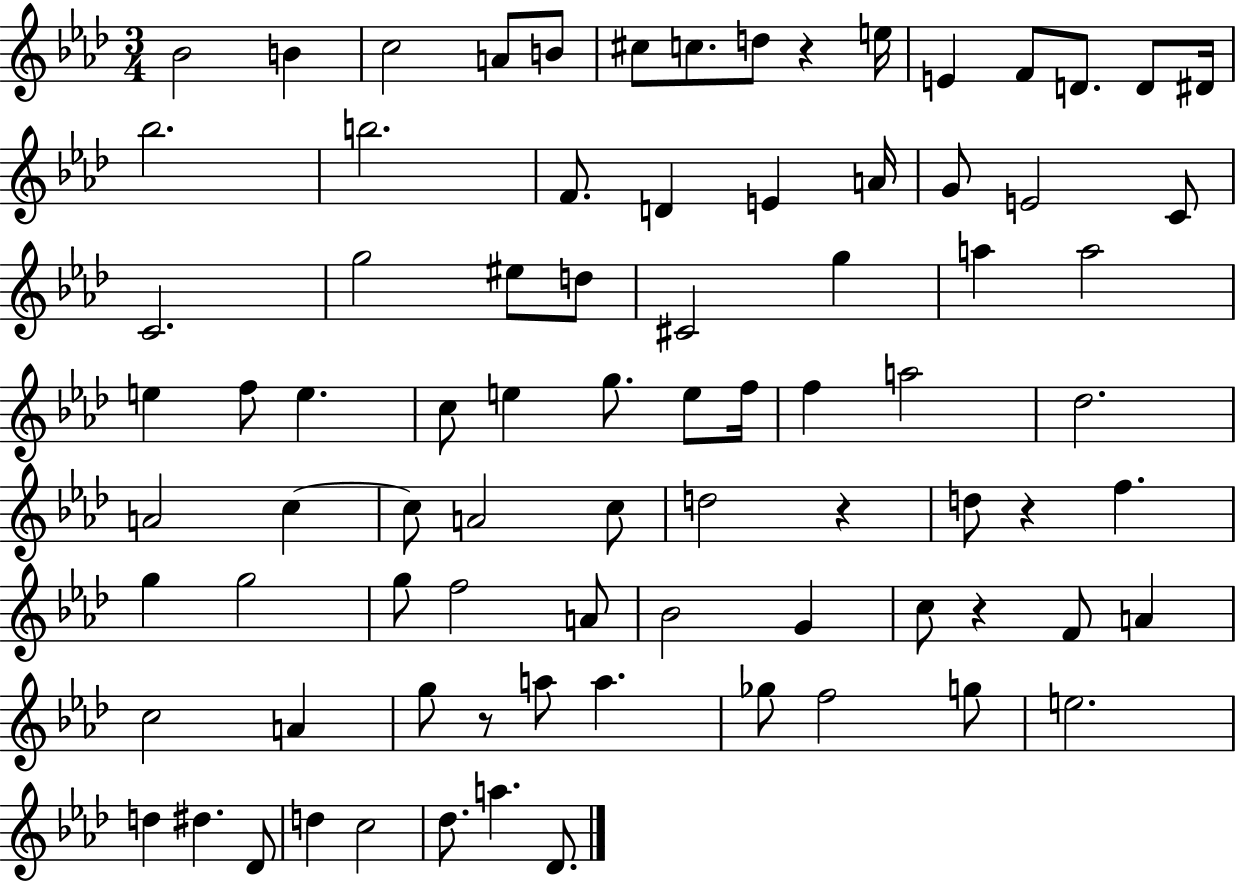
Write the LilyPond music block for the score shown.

{
  \clef treble
  \numericTimeSignature
  \time 3/4
  \key aes \major
  bes'2 b'4 | c''2 a'8 b'8 | cis''8 c''8. d''8 r4 e''16 | e'4 f'8 d'8. d'8 dis'16 | \break bes''2. | b''2. | f'8. d'4 e'4 a'16 | g'8 e'2 c'8 | \break c'2. | g''2 eis''8 d''8 | cis'2 g''4 | a''4 a''2 | \break e''4 f''8 e''4. | c''8 e''4 g''8. e''8 f''16 | f''4 a''2 | des''2. | \break a'2 c''4~ | c''8 a'2 c''8 | d''2 r4 | d''8 r4 f''4. | \break g''4 g''2 | g''8 f''2 a'8 | bes'2 g'4 | c''8 r4 f'8 a'4 | \break c''2 a'4 | g''8 r8 a''8 a''4. | ges''8 f''2 g''8 | e''2. | \break d''4 dis''4. des'8 | d''4 c''2 | des''8. a''4. des'8. | \bar "|."
}